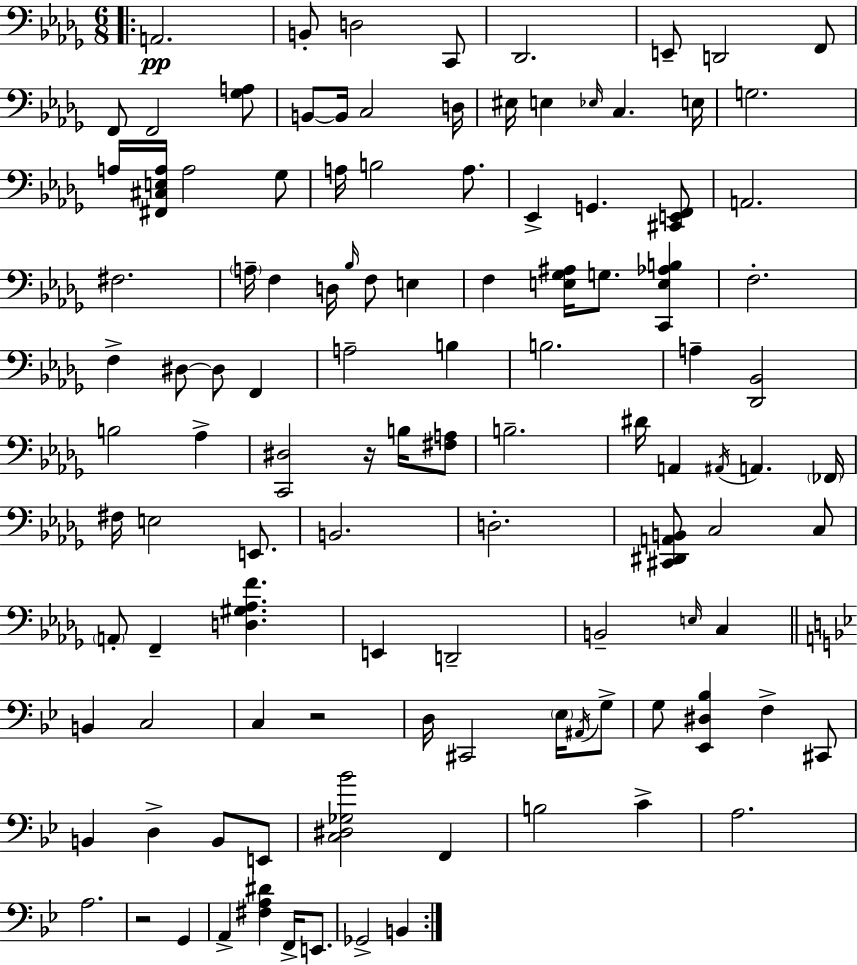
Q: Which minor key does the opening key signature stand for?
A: Bb minor